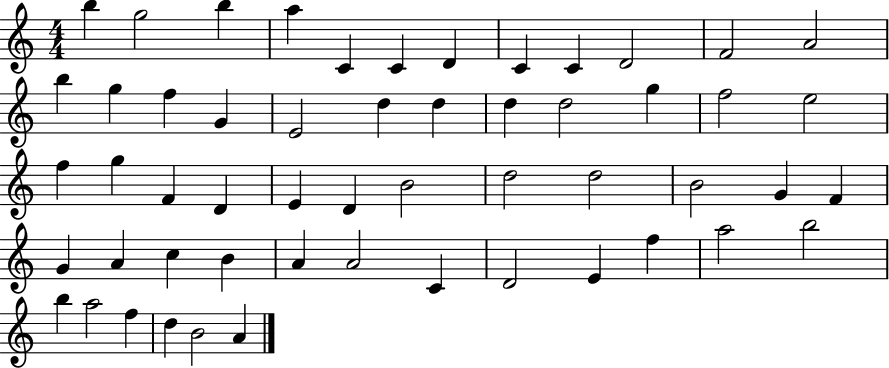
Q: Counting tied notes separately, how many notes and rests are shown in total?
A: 54